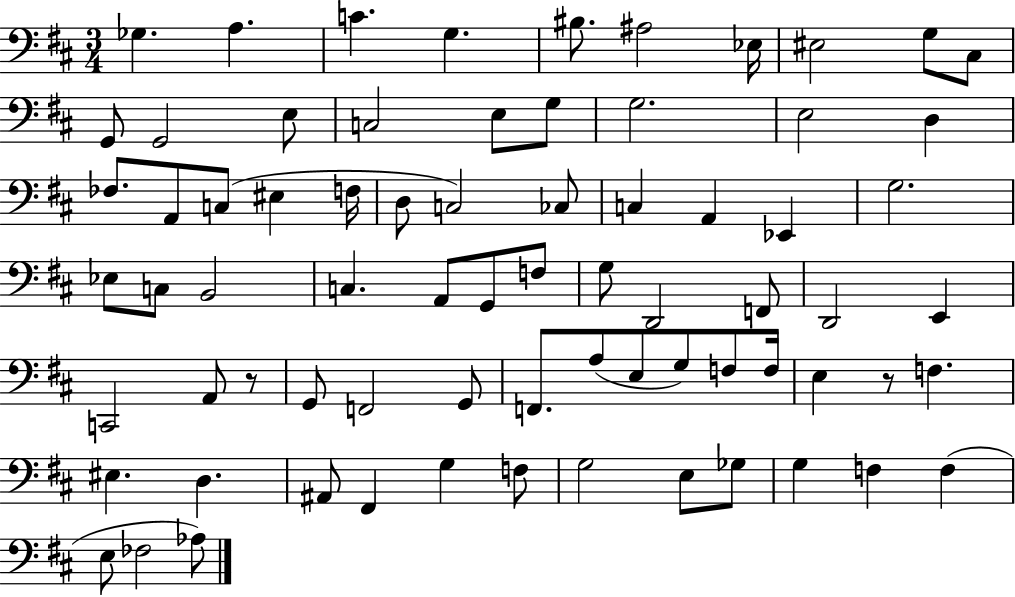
X:1
T:
M:3/4
L:1/8
K:D clef=bass
_G,3 A,3 | =C3 G,3 | ^B,3/2 ^A,4 _E,/2 | ^E,4 G, C, |
G,, G,,4 E, | =C,4 E, G, | G,6 | E,4 D,2 |
_F,3/2 A,, (=C, ^E,2 =F,/2 | D, =C,4) _C, | =C,2 A,,2 _E,,2 | G,6 |
_E, =C, B,,4 | =C,3 A,, G,, =F, | G, D,,4 =F,, | D,,4 E,,2 |
=C,,4 A,, z | G,, =F,,4 G,, | =F,,3/2 (A, E, G,) =F, =F,/2 | E,2 z =F,3 |
^E,3 D,3 | ^A,, F,,2 G,2 =F, | G,4 E, _G, | G,2 =F,2 (=F,2 |
E, _F,4 _A,) |]